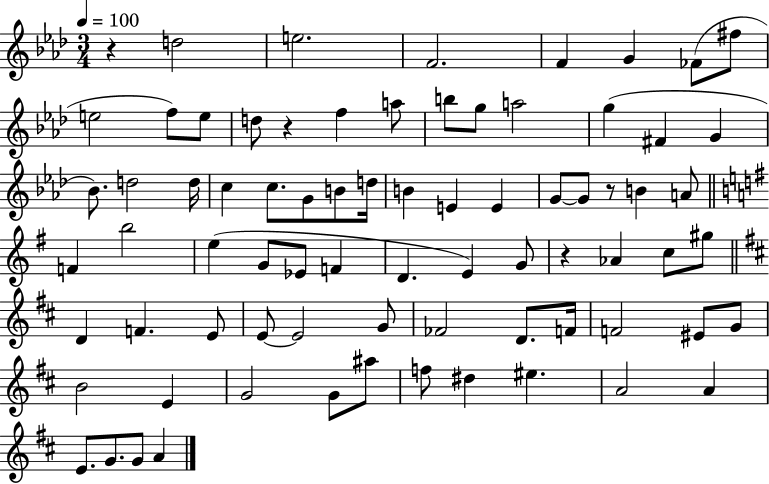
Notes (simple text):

R/q D5/h E5/h. F4/h. F4/q G4/q Fb4/e F#5/e E5/h F5/e E5/e D5/e R/q F5/q A5/e B5/e G5/e A5/h G5/q F#4/q G4/q Bb4/e. D5/h D5/s C5/q C5/e. G4/e B4/e D5/s B4/q E4/q E4/q G4/e G4/e R/e B4/q A4/e F4/q B5/h E5/q G4/e Eb4/e F4/q D4/q. E4/q G4/e R/q Ab4/q C5/e G#5/e D4/q F4/q. E4/e E4/e E4/h G4/e Fb4/h D4/e. F4/s F4/h E#4/e G4/e B4/h E4/q G4/h G4/e A#5/e F5/e D#5/q E#5/q. A4/h A4/q E4/e. G4/e. G4/e A4/q